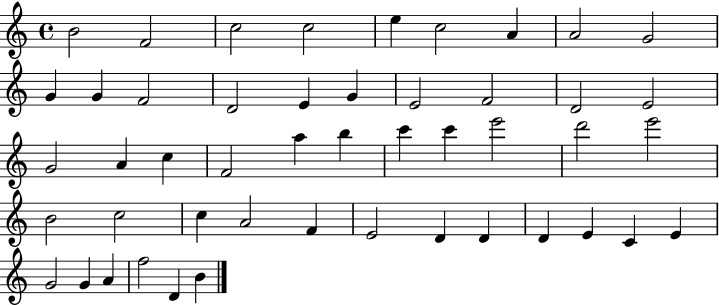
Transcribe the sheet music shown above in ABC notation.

X:1
T:
M:C
L:1/8
K:C
B4 F4 | c4 c4 | e2 c4 A2 | A4 G4 |
G2 G2 F4 | D4 E2 G2 | E4 F4 | D4 E4 |
G4 A2 c2 | F4 a2 b2 | c'2 c'2 e'4 | d'4 e'4 |
B4 c4 | c2 A4 F2 | E4 D2 D2 | D2 E2 C2 E2 |
G4 G2 A2 | f4 D2 B2 |]